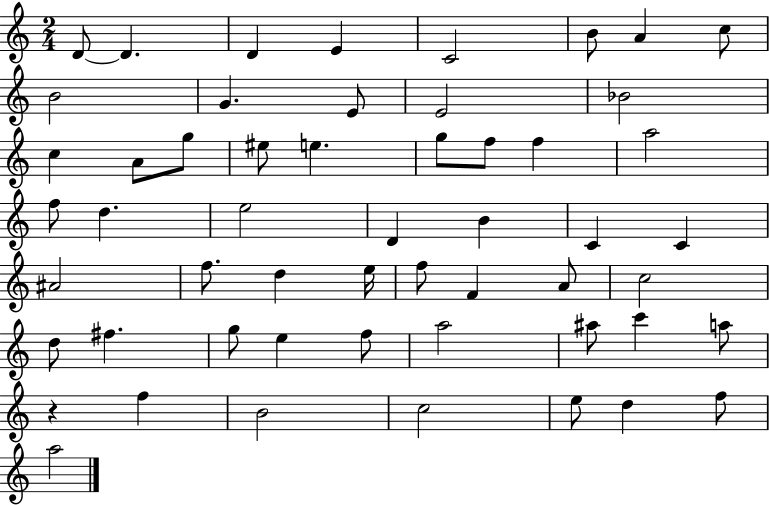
{
  \clef treble
  \numericTimeSignature
  \time 2/4
  \key c \major
  d'8~ d'4. | d'4 e'4 | c'2 | b'8 a'4 c''8 | \break b'2 | g'4. e'8 | e'2 | bes'2 | \break c''4 a'8 g''8 | eis''8 e''4. | g''8 f''8 f''4 | a''2 | \break f''8 d''4. | e''2 | d'4 b'4 | c'4 c'4 | \break ais'2 | f''8. d''4 e''16 | f''8 f'4 a'8 | c''2 | \break d''8 fis''4. | g''8 e''4 f''8 | a''2 | ais''8 c'''4 a''8 | \break r4 f''4 | b'2 | c''2 | e''8 d''4 f''8 | \break a''2 | \bar "|."
}